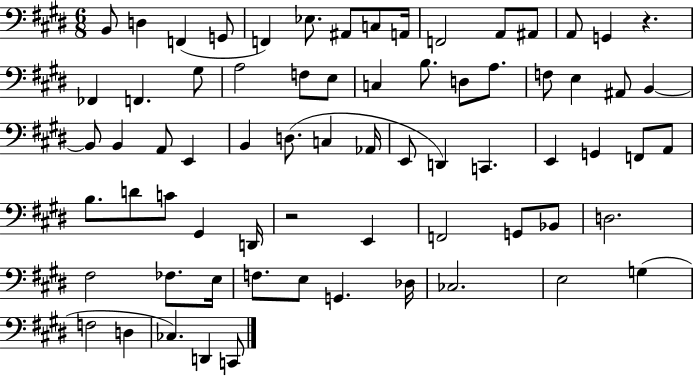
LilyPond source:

{
  \clef bass
  \numericTimeSignature
  \time 6/8
  \key e \major
  b,8 d4 f,4( g,8 | f,4) ees8. ais,8 c8 a,16 | f,2 a,8 ais,8 | a,8 g,4 r4. | \break fes,4 f,4. gis8 | a2 f8 e8 | c4 b8. d8 a8. | f8 e4 ais,8 b,4~ | \break b,8 b,4 a,8 e,4 | b,4 d8.( c4 aes,16 | e,8 d,4) c,4. | e,4 g,4 f,8 a,8 | \break b8. d'8 c'8 gis,4 d,16 | r2 e,4 | f,2 g,8 bes,8 | d2. | \break fis2 fes8. e16 | f8. e8 g,4. des16 | ces2. | e2 g4( | \break f2 d4 | ces4.) d,4 c,8 | \bar "|."
}